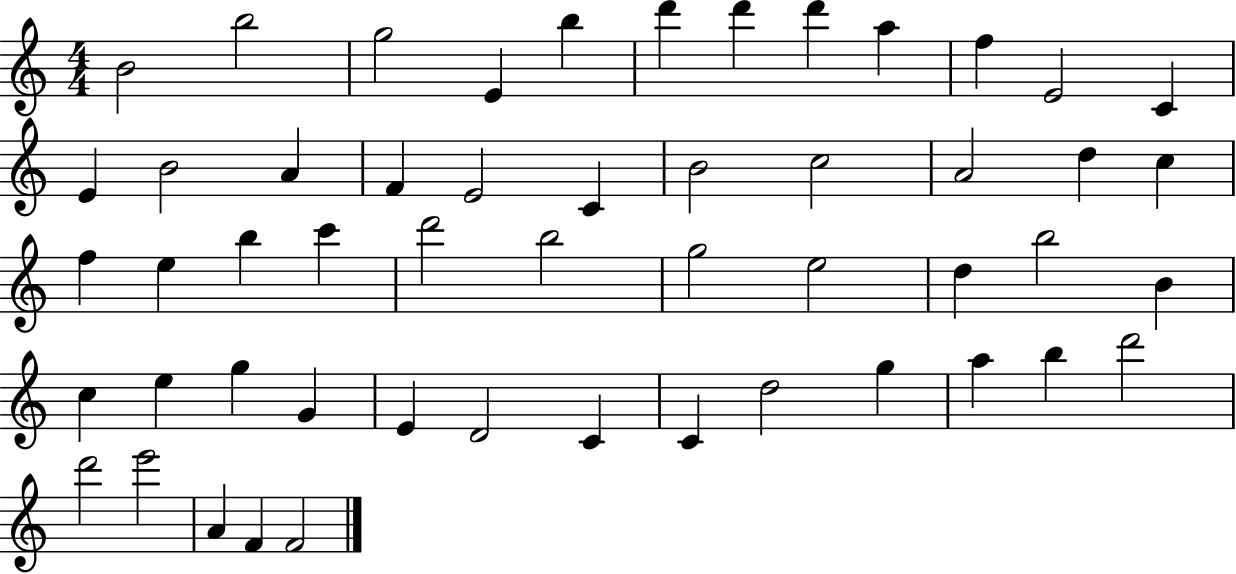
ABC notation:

X:1
T:
M:4/4
L:1/8
K:C
B4 b4 | g4 E2 b2 | d'2 d'2 d'2 a2 | f2 E4 C2 |
E2 B4 A2 | F2 E4 C2 | B4 c4 | A4 d2 c2 |
f2 e2 b2 c'2 | d'4 b4 | g4 e4 | d2 b4 B2 |
c2 e2 g2 G2 | E2 D4 C2 | C2 d4 g2 | a2 b2 d'4 |
d'4 e'4 | A2 F2 F4 |]